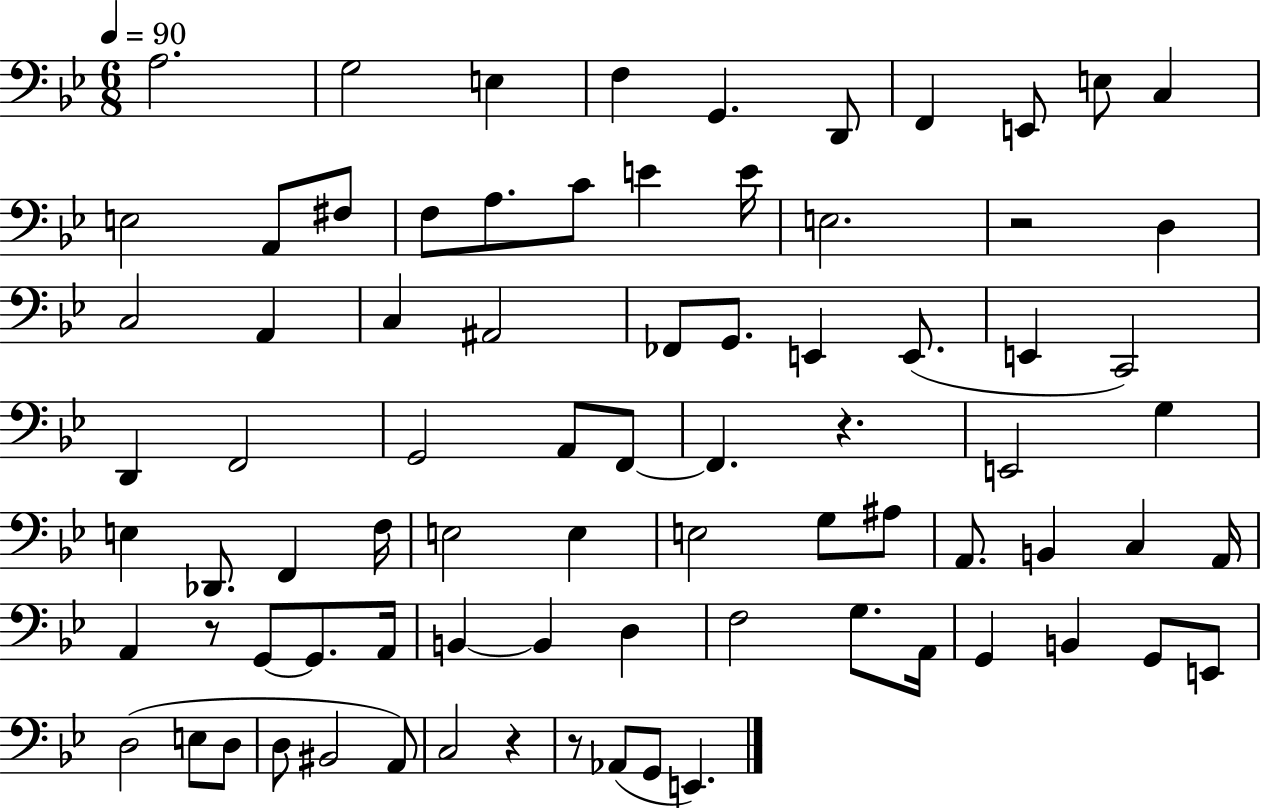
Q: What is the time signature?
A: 6/8